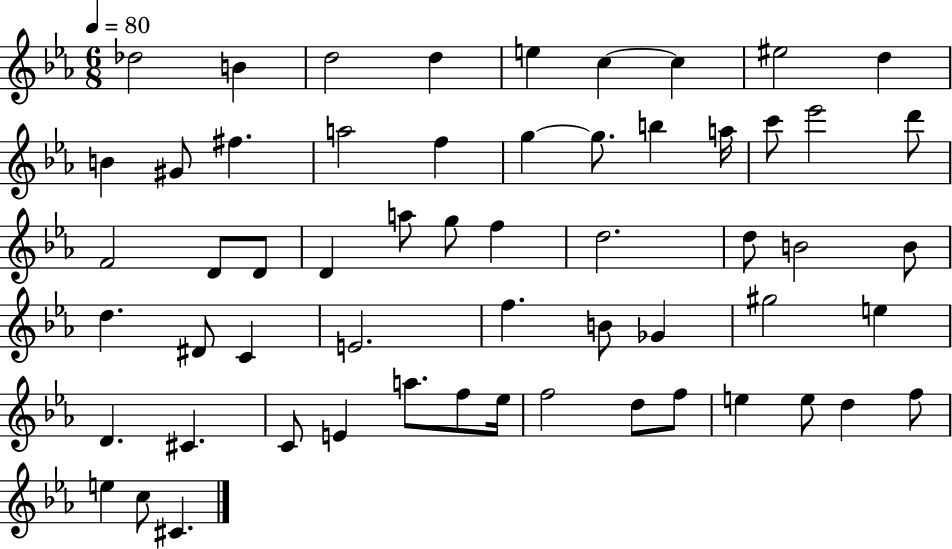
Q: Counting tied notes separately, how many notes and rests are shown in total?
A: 58